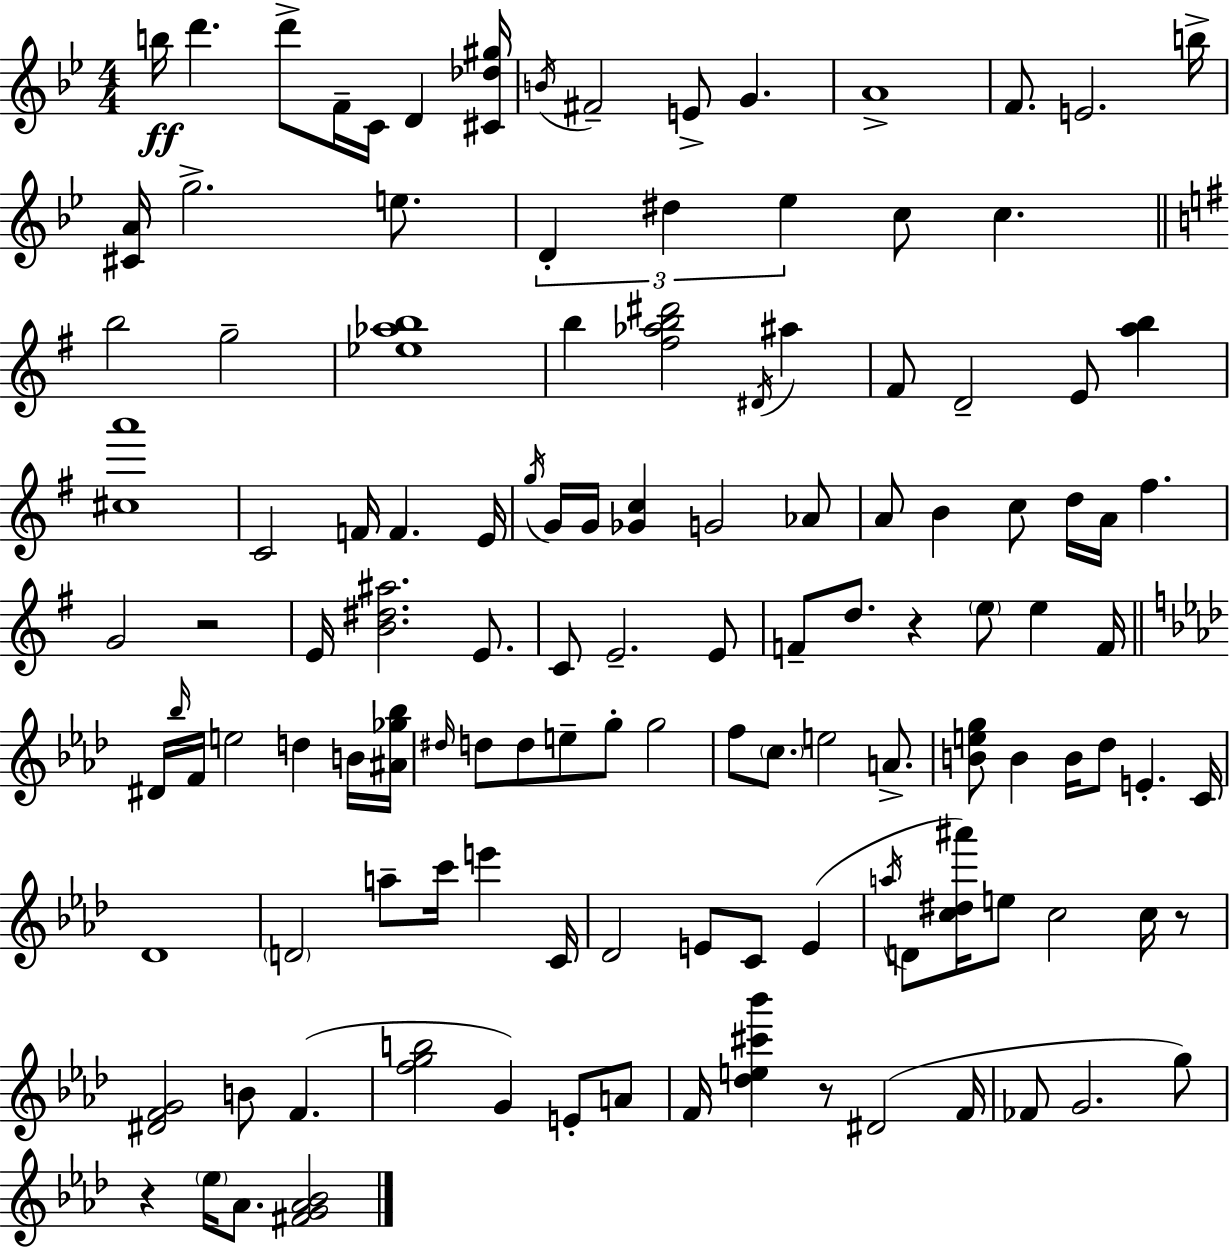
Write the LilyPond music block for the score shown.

{
  \clef treble
  \numericTimeSignature
  \time 4/4
  \key bes \major
  b''16\ff d'''4. d'''8-> f'16-- c'16 d'4 <cis' des'' gis''>16 | \acciaccatura { b'16 } fis'2-- e'8-> g'4. | a'1-> | f'8. e'2. b''16-> | \break <cis' a'>16 g''2.-> e''8. | \tuplet 3/2 { d'4-. dis''4 ees''4 } c''8 c''4. | \bar "||" \break \key g \major b''2 g''2-- | <ees'' aes'' b''>1 | b''4 <fis'' aes'' b'' dis'''>2 \acciaccatura { dis'16 } ais''4 | fis'8 d'2-- e'8 <a'' b''>4 | \break <cis'' a'''>1 | c'2 f'16 f'4. e'16 | \acciaccatura { g''16 } g'16 g'16 <ges' c''>4 g'2 aes'8 | a'8 b'4 c''8 d''16 a'16 fis''4. | \break g'2 r2 | e'16 <b' dis'' ais''>2. e'8. | c'8 e'2.-- e'8 | f'8-- d''8. r4 \parenthesize e''8 e''4 f'16 | \break \bar "||" \break \key f \minor dis'16 \grace { bes''16 } f'16 e''2 d''4 b'16 <ais' ges'' bes''>16 | \grace { dis''16 } d''8 d''8 e''8-- g''8-. g''2 | f''8 \parenthesize c''8. e''2 a'8.-> | <b' e'' g''>8 b'4 b'16 des''8 e'4.-. c'16 | \break des'1 | \parenthesize d'2 a''8-- c'''16 e'''4 c'16 | des'2 e'8 c'8 e'4( | \acciaccatura { a''16 } d'8 <c'' dis'' ais'''>16) e''8 c''2 c''16 r8 | \break <dis' f' g'>2 b'8 f'4.( | <f'' g'' b''>2 g'4) e'8-. a'8 | f'16 <des'' e'' cis''' bes'''>4 r8 dis'2( f'16 | fes'8 g'2. g''8) | \break r4 \parenthesize ees''16 aes'8. <fis' g' aes' bes'>2 | \bar "|."
}